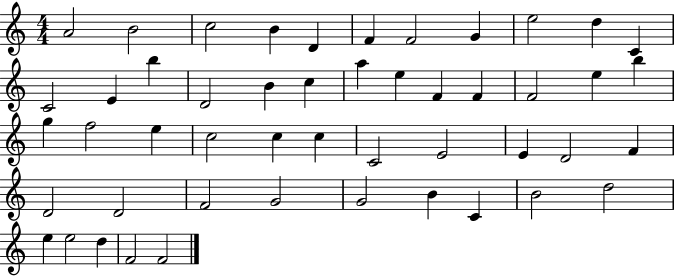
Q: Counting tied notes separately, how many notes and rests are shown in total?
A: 49